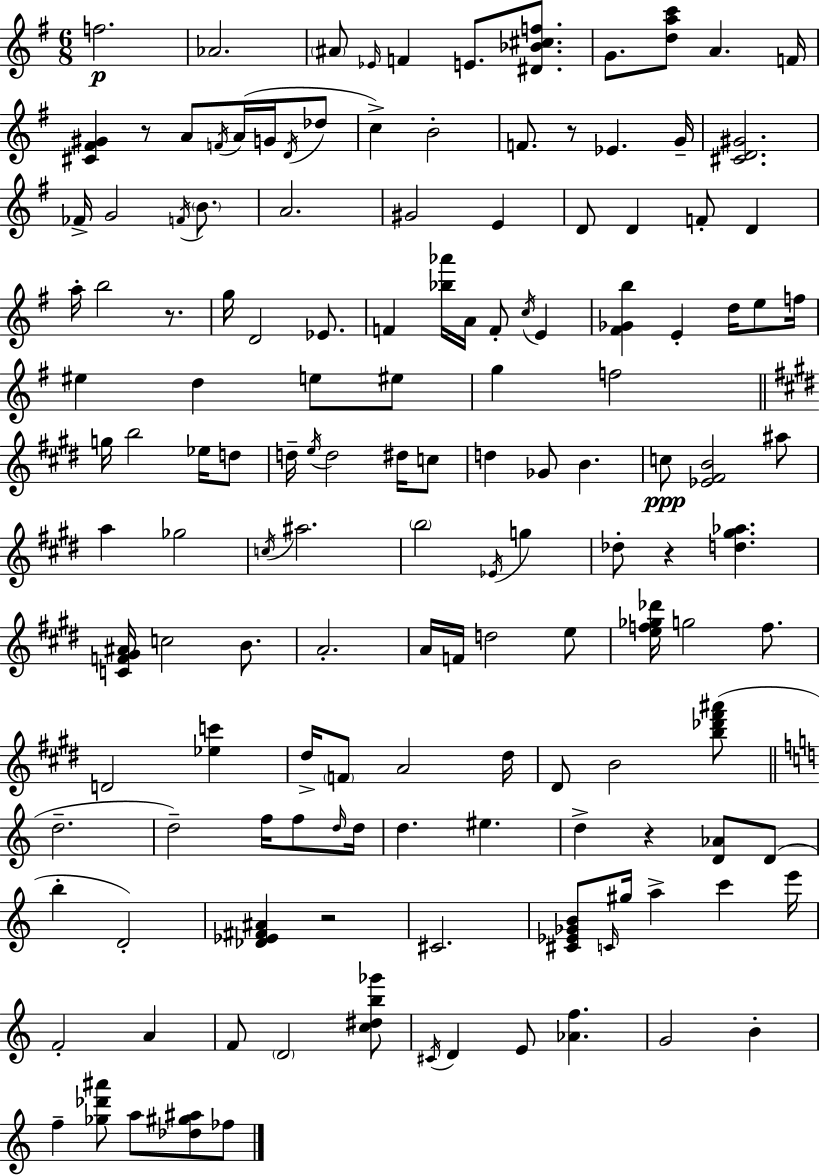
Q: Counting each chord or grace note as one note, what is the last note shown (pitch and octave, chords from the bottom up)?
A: Fb5